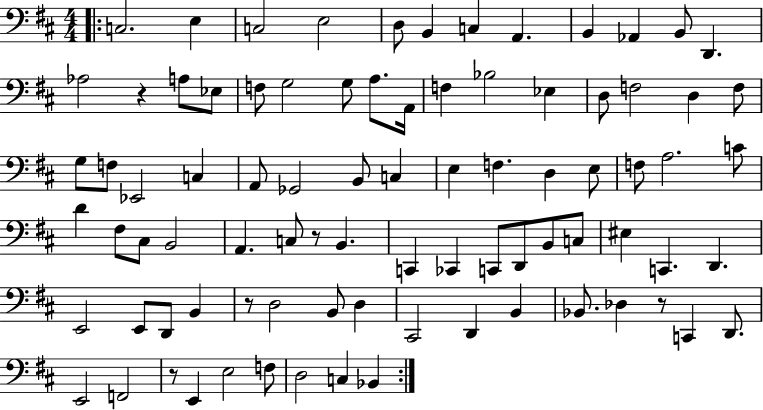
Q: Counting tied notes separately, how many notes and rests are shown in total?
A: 85